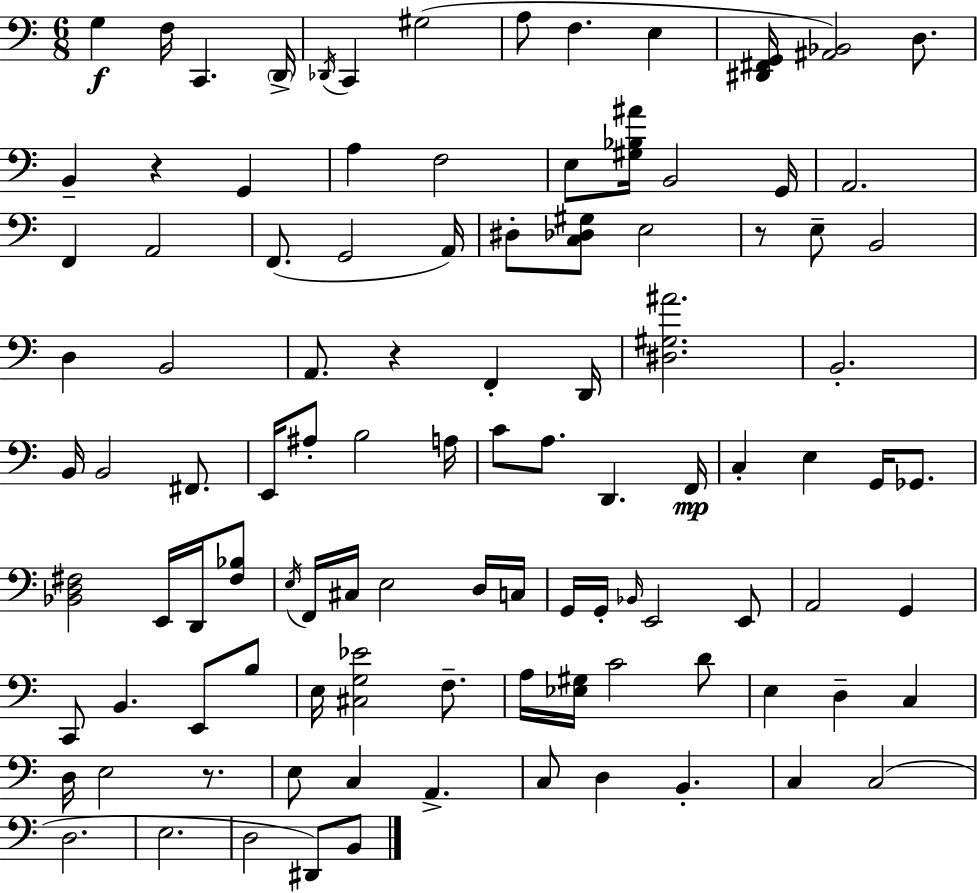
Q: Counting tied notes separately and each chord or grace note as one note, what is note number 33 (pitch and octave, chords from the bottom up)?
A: D3